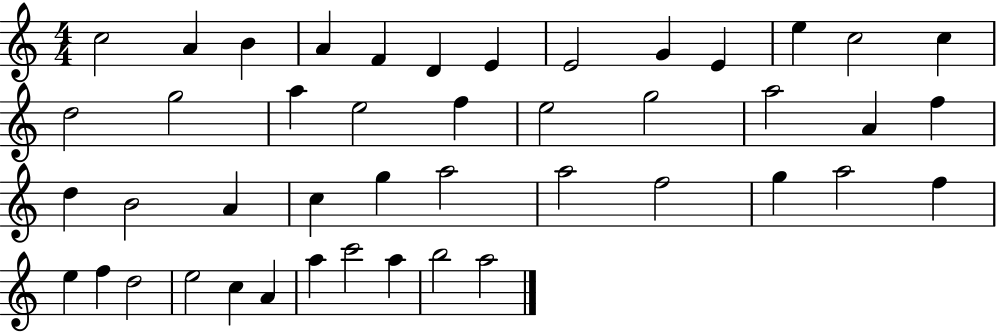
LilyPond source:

{
  \clef treble
  \numericTimeSignature
  \time 4/4
  \key c \major
  c''2 a'4 b'4 | a'4 f'4 d'4 e'4 | e'2 g'4 e'4 | e''4 c''2 c''4 | \break d''2 g''2 | a''4 e''2 f''4 | e''2 g''2 | a''2 a'4 f''4 | \break d''4 b'2 a'4 | c''4 g''4 a''2 | a''2 f''2 | g''4 a''2 f''4 | \break e''4 f''4 d''2 | e''2 c''4 a'4 | a''4 c'''2 a''4 | b''2 a''2 | \break \bar "|."
}